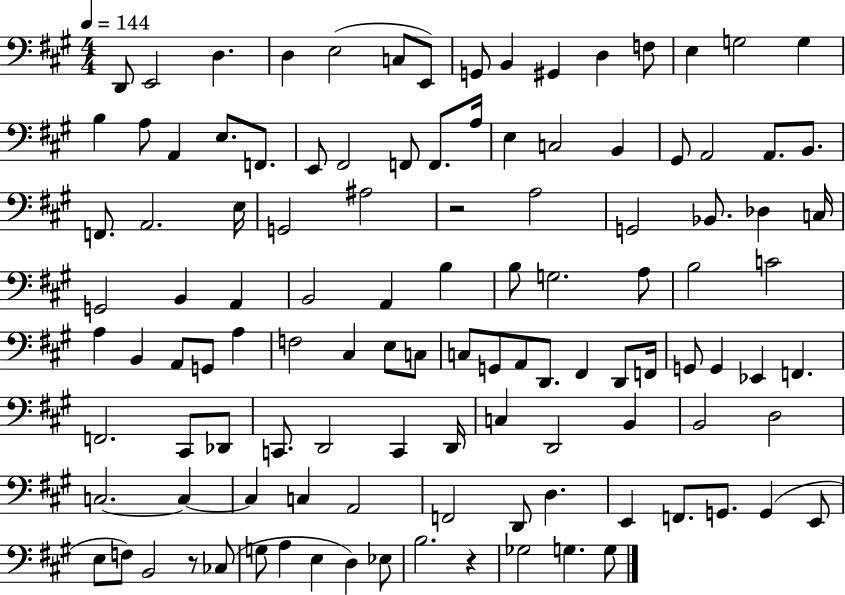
D2/e E2/h D3/q. D3/q E3/h C3/e E2/e G2/e B2/q G#2/q D3/q F3/e E3/q G3/h G3/q B3/q A3/e A2/q E3/e. F2/e. E2/e F#2/h F2/e F2/e. A3/s E3/q C3/h B2/q G#2/e A2/h A2/e. B2/e. F2/e. A2/h. E3/s G2/h A#3/h R/h A3/h G2/h Bb2/e. Db3/q C3/s G2/h B2/q A2/q B2/h A2/q B3/q B3/e G3/h. A3/e B3/h C4/h A3/q B2/q A2/e G2/e A3/q F3/h C#3/q E3/e C3/e C3/e G2/e A2/e D2/e. F#2/q D2/e F2/s G2/e G2/q Eb2/q F2/q. F2/h. C#2/e Db2/e C2/e. D2/h C2/q D2/s C3/q D2/h B2/q B2/h D3/h C3/h. C3/q C3/q C3/q A2/h F2/h D2/e D3/q. E2/q F2/e. G2/e. G2/q E2/e E3/e F3/e B2/h R/e Cb3/e G3/e A3/q E3/q D3/q Eb3/e B3/h. R/q Gb3/h G3/q. G3/e